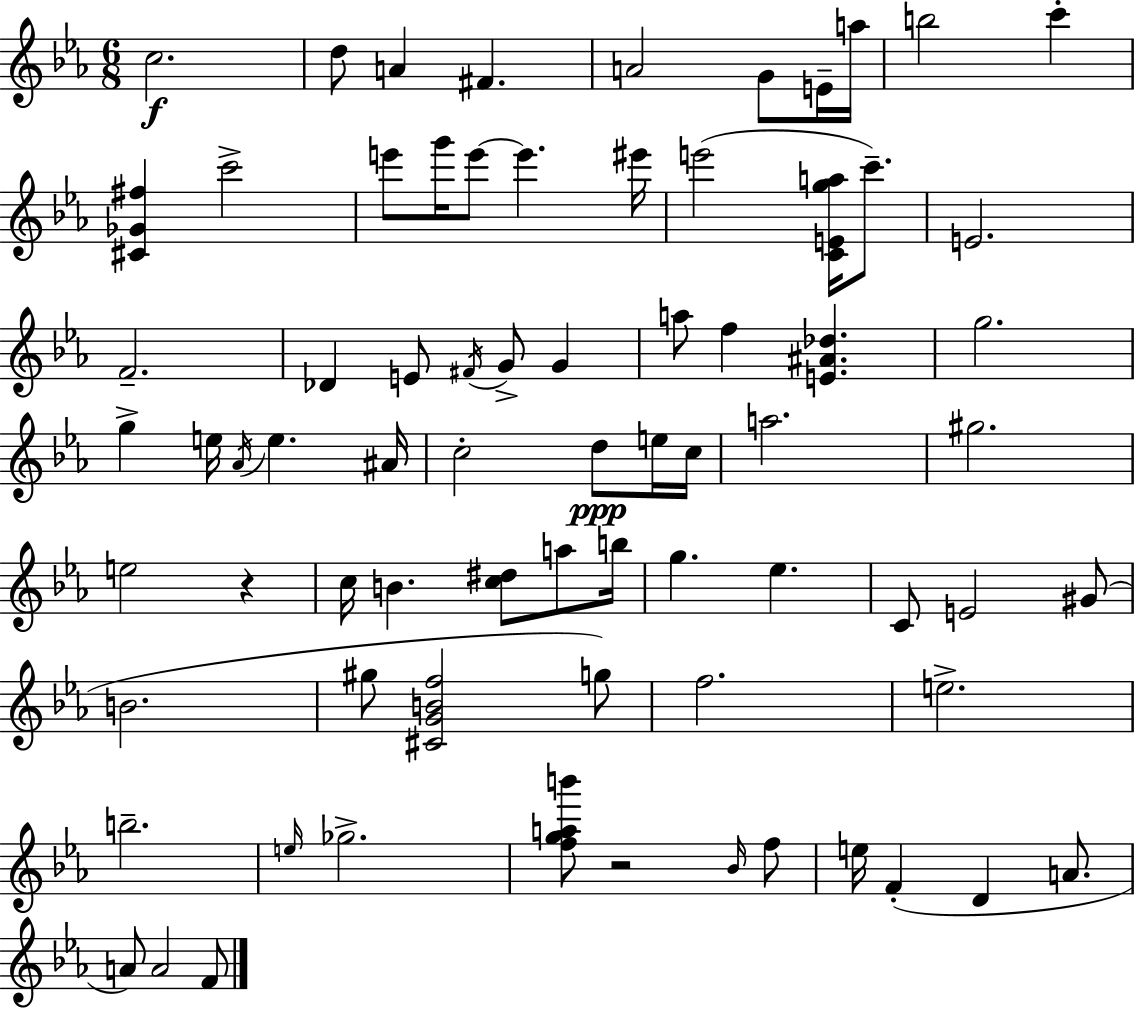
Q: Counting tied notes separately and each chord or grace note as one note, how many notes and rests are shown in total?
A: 74